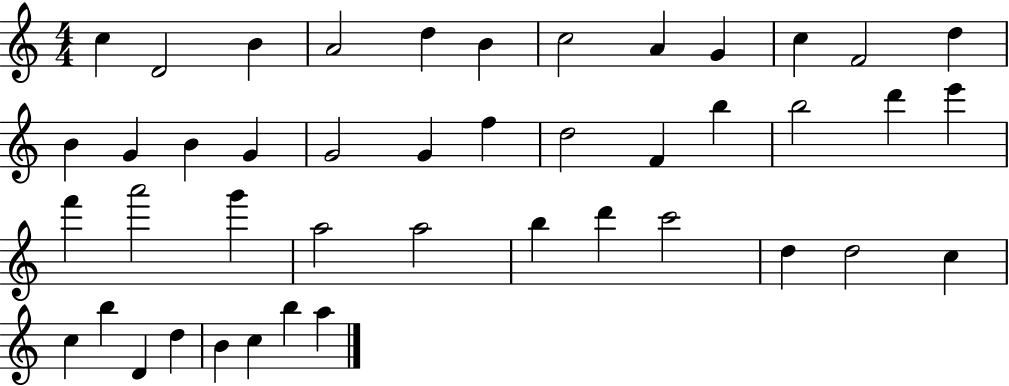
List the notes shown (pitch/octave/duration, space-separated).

C5/q D4/h B4/q A4/h D5/q B4/q C5/h A4/q G4/q C5/q F4/h D5/q B4/q G4/q B4/q G4/q G4/h G4/q F5/q D5/h F4/q B5/q B5/h D6/q E6/q F6/q A6/h G6/q A5/h A5/h B5/q D6/q C6/h D5/q D5/h C5/q C5/q B5/q D4/q D5/q B4/q C5/q B5/q A5/q